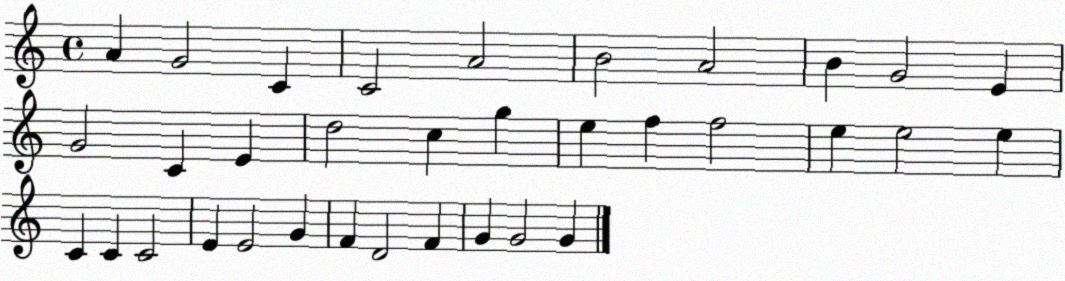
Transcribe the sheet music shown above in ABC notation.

X:1
T:
M:C
L:1/8
K:C
A2 G4 C2 | C4 A4 | B4 A4 | B2 G4 E2 |
G4 C2 E2 | d4 c2 g2 | e2 f2 f4 | e2 e4 e2 |
C2 C2 C4 | E2 E4 G2 | F2 D4 F2 | G2 G4 G2 |]